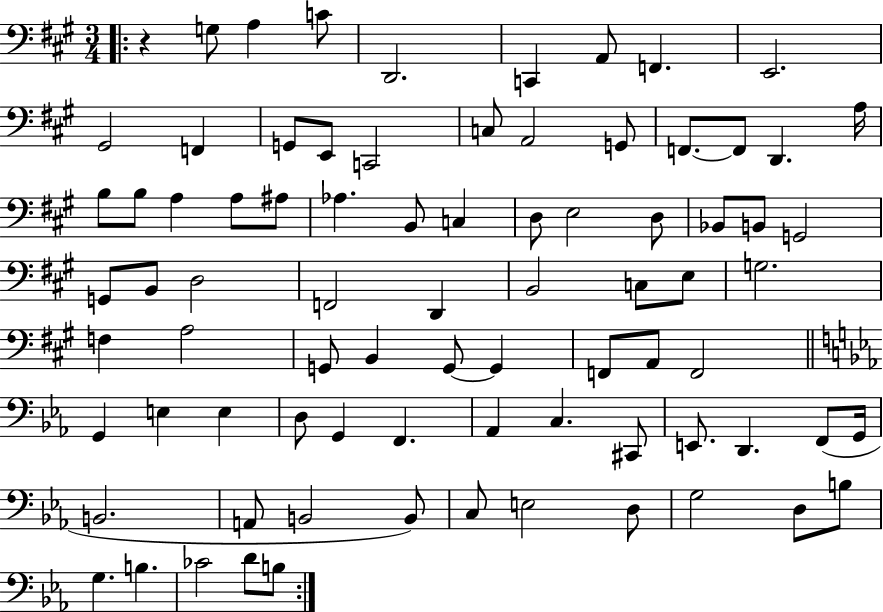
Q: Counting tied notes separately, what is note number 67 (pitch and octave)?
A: A2